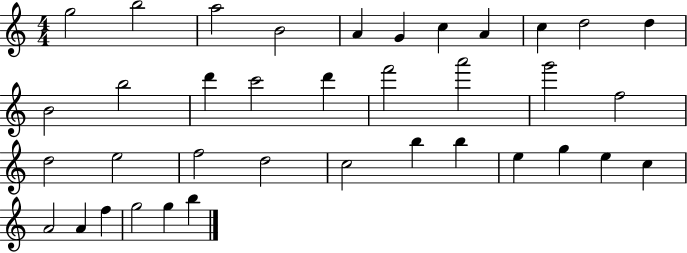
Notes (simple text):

G5/h B5/h A5/h B4/h A4/q G4/q C5/q A4/q C5/q D5/h D5/q B4/h B5/h D6/q C6/h D6/q F6/h A6/h G6/h F5/h D5/h E5/h F5/h D5/h C5/h B5/q B5/q E5/q G5/q E5/q C5/q A4/h A4/q F5/q G5/h G5/q B5/q